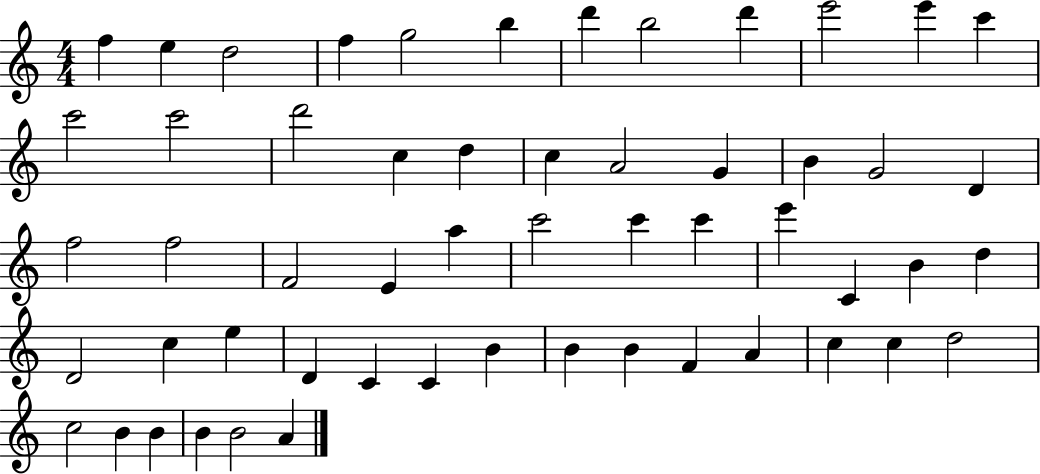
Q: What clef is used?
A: treble